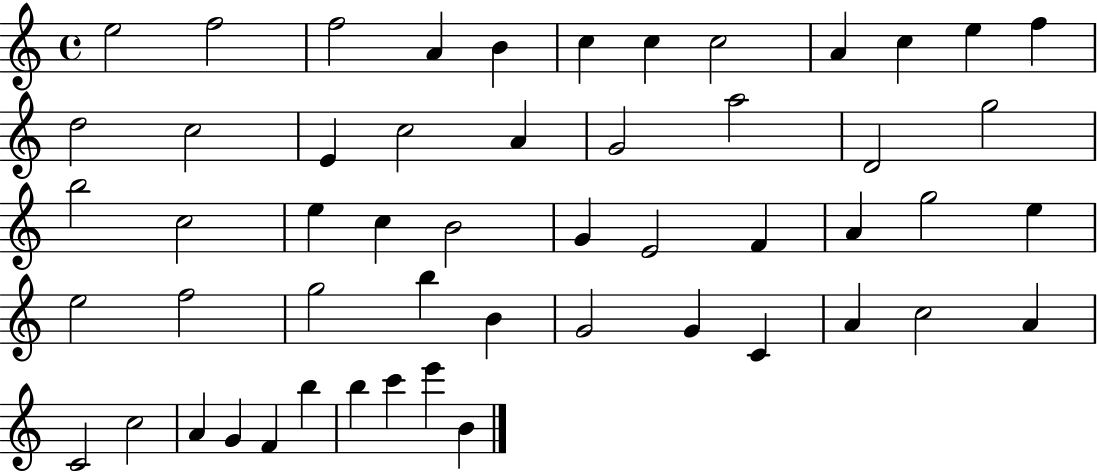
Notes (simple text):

E5/h F5/h F5/h A4/q B4/q C5/q C5/q C5/h A4/q C5/q E5/q F5/q D5/h C5/h E4/q C5/h A4/q G4/h A5/h D4/h G5/h B5/h C5/h E5/q C5/q B4/h G4/q E4/h F4/q A4/q G5/h E5/q E5/h F5/h G5/h B5/q B4/q G4/h G4/q C4/q A4/q C5/h A4/q C4/h C5/h A4/q G4/q F4/q B5/q B5/q C6/q E6/q B4/q